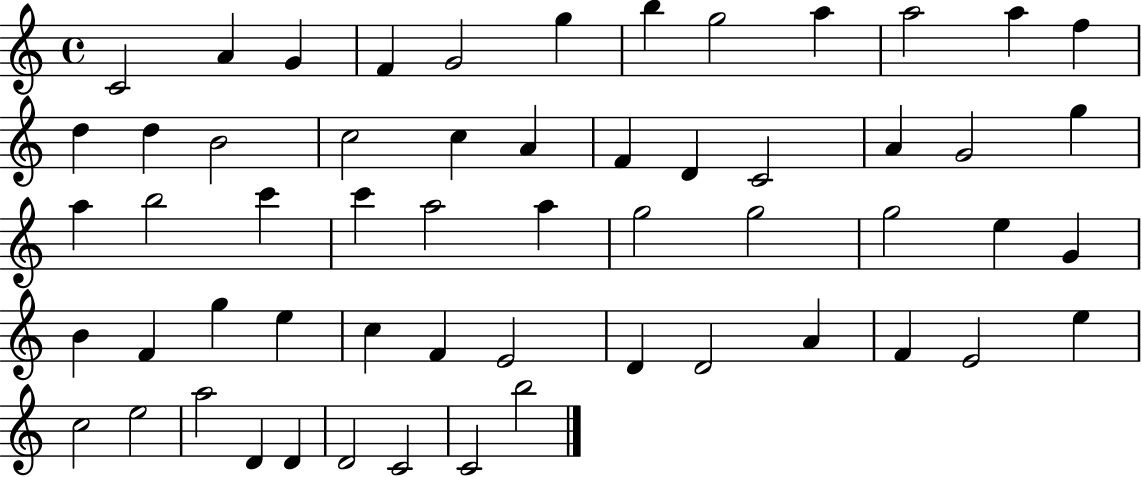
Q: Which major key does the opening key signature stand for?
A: C major